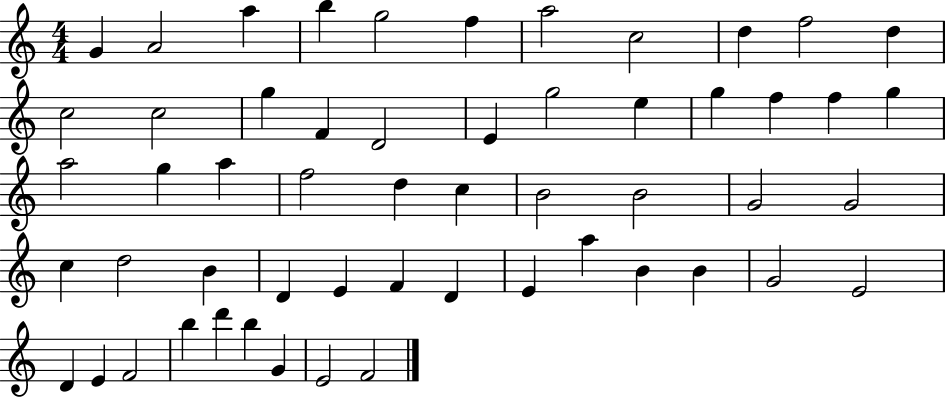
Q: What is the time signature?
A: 4/4